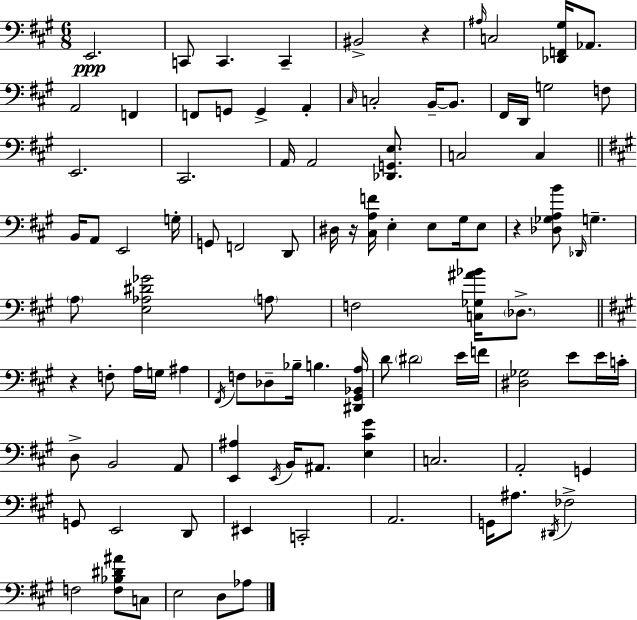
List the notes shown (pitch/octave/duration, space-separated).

E2/h. C2/e C2/q. C2/q B#2/h R/q {A#3/s} C3/h [Db2,F2,G#3]/s Ab2/e. A2/h F2/q F2/e G2/e G2/q A2/q {C#3/s} C3/h B2/s B2/e. F#2/s D2/s G3/h F3/e E2/h. C#2/h. A2/s A2/h [Db2,G2,E3]/e. C3/h C3/q B2/s A2/e E2/h G3/s G2/e F2/h D2/e D#3/s R/s [C#3,A3,F4]/s E3/q E3/e G#3/s E3/e R/q [Db3,Gb3,A3,B4]/e {Db2/s} G3/q. A3/e [E3,Ab3,D#4,Gb4]/h A3/e F3/h [C3,Gb3,A#4,Bb4]/s Db3/e. R/q F3/e A3/s G3/s A#3/q {F#2/s} F3/e Db3/e Bb3/s B3/q. [D#2,G#2,Bb2,A3]/s D4/e D#4/h E4/s F4/s [D#3,Gb3]/h E4/e E4/s C4/s D3/e B2/h A2/e [E2,A#3]/q {E2/s} B2/s A#2/e. [E3,C#4,G#4]/q C3/h. A2/h G2/q G2/e E2/h D2/e E#2/q C2/h A2/h. G2/s A#3/e. {D#2/s} Fb3/h F3/h [F3,Bb3,D#4,A#4]/e C3/e E3/h D3/e Ab3/e